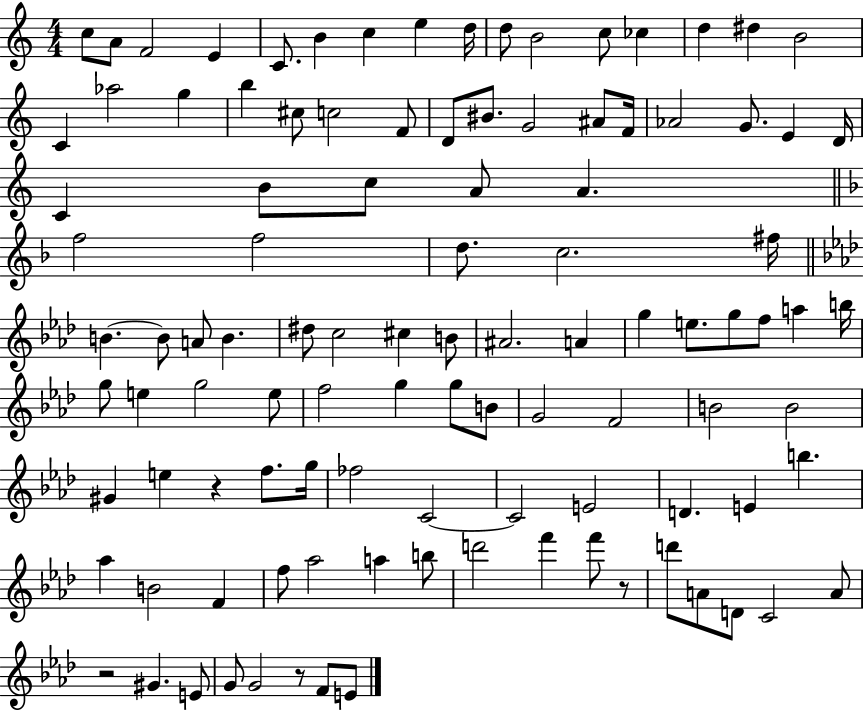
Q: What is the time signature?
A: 4/4